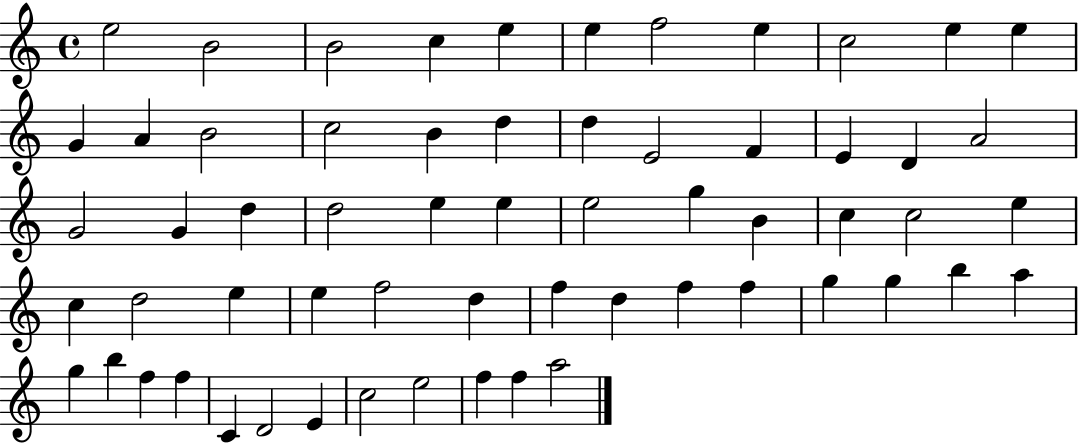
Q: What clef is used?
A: treble